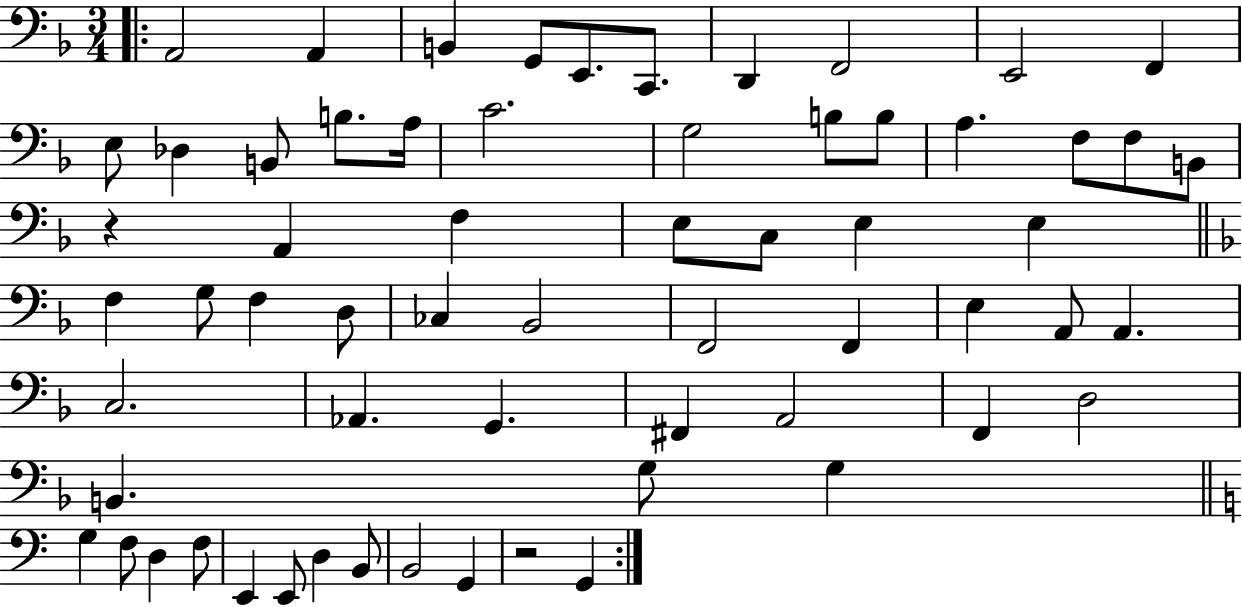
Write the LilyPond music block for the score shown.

{
  \clef bass
  \numericTimeSignature
  \time 3/4
  \key f \major
  \repeat volta 2 { \bar ".|:" a,2 a,4 | b,4 g,8 e,8. c,8. | d,4 f,2 | e,2 f,4 | \break e8 des4 b,8 b8. a16 | c'2. | g2 b8 b8 | a4. f8 f8 b,8 | \break r4 a,4 f4 | e8 c8 e4 e4 | \bar "||" \break \key f \major f4 g8 f4 d8 | ces4 bes,2 | f,2 f,4 | e4 a,8 a,4. | \break c2. | aes,4. g,4. | fis,4 a,2 | f,4 d2 | \break b,4. g8 g4 | \bar "||" \break \key c \major g4 f8 d4 f8 | e,4 e,8 d4 b,8 | b,2 g,4 | r2 g,4 | \break }
}